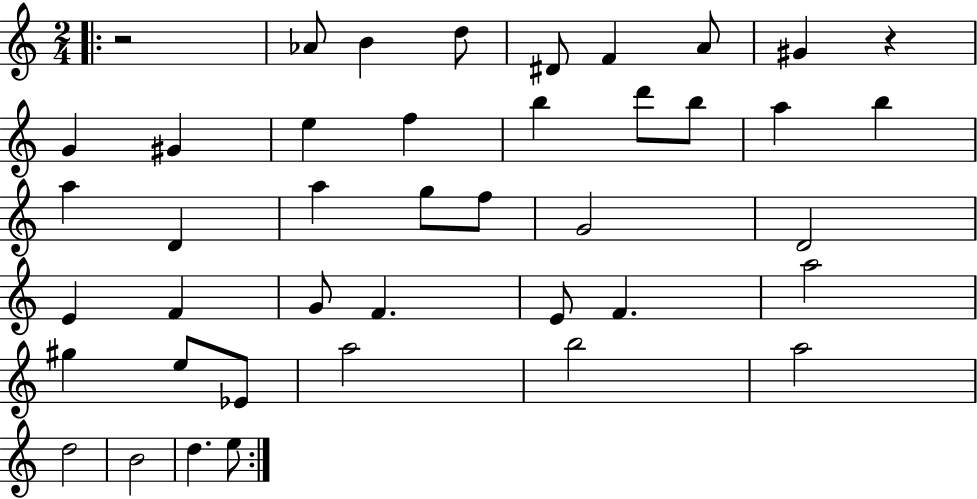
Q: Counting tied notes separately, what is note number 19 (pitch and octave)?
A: A5